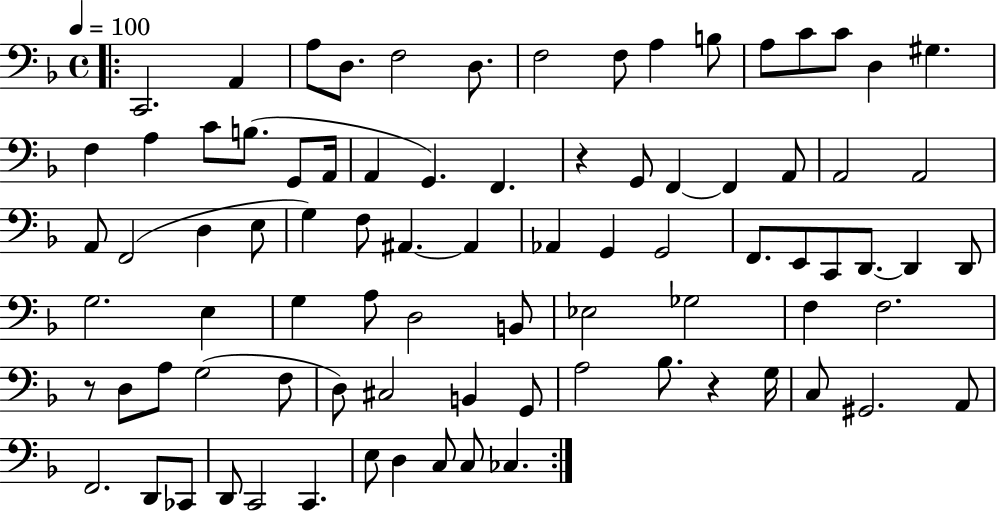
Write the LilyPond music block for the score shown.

{
  \clef bass
  \time 4/4
  \defaultTimeSignature
  \key f \major
  \tempo 4 = 100
  \repeat volta 2 { \bar ".|:" c,2. a,4 | a8 d8. f2 d8. | f2 f8 a4 b8 | a8 c'8 c'8 d4 gis4. | \break f4 a4 c'8 b8.( g,8 a,16 | a,4 g,4.) f,4. | r4 g,8 f,4~ f,4 a,8 | a,2 a,2 | \break a,8 f,2( d4 e8 | g4) f8 ais,4.~ ais,4 | aes,4 g,4 g,2 | f,8. e,8 c,8 d,8.~ d,4 d,8 | \break g2. e4 | g4 a8 d2 b,8 | ees2 ges2 | f4 f2. | \break r8 d8 a8 g2( f8 | d8) cis2 b,4 g,8 | a2 bes8. r4 g16 | c8 gis,2. a,8 | \break f,2. d,8 ces,8 | d,8 c,2 c,4. | e8 d4 c8 c8 ces4. | }
}